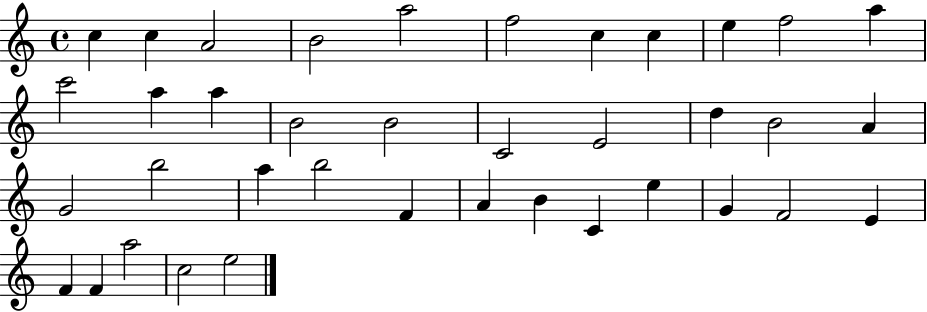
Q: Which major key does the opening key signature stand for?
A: C major